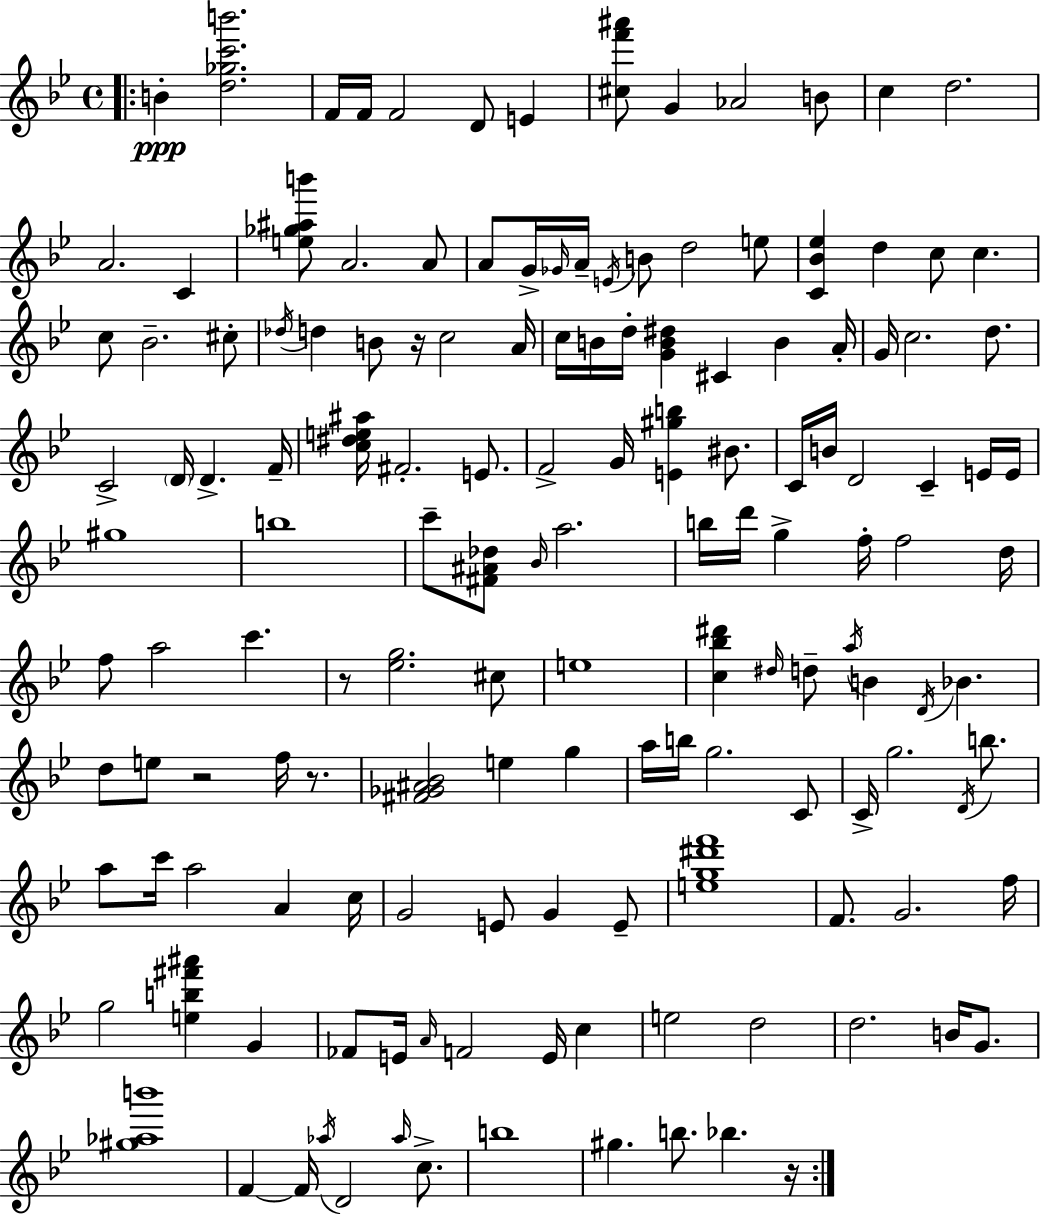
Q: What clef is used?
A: treble